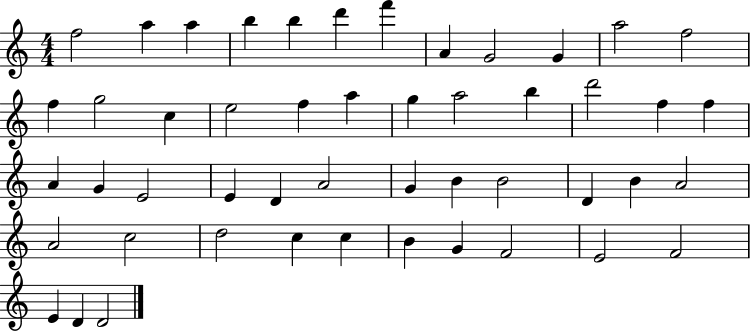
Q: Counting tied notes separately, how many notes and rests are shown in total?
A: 49